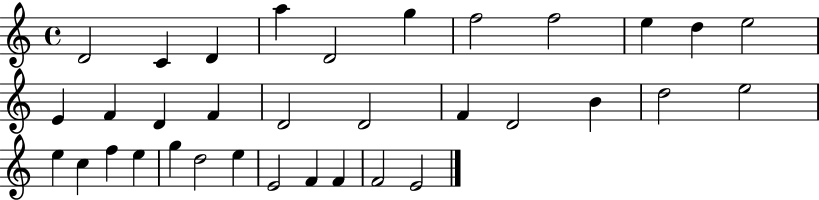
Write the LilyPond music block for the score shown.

{
  \clef treble
  \time 4/4
  \defaultTimeSignature
  \key c \major
  d'2 c'4 d'4 | a''4 d'2 g''4 | f''2 f''2 | e''4 d''4 e''2 | \break e'4 f'4 d'4 f'4 | d'2 d'2 | f'4 d'2 b'4 | d''2 e''2 | \break e''4 c''4 f''4 e''4 | g''4 d''2 e''4 | e'2 f'4 f'4 | f'2 e'2 | \break \bar "|."
}